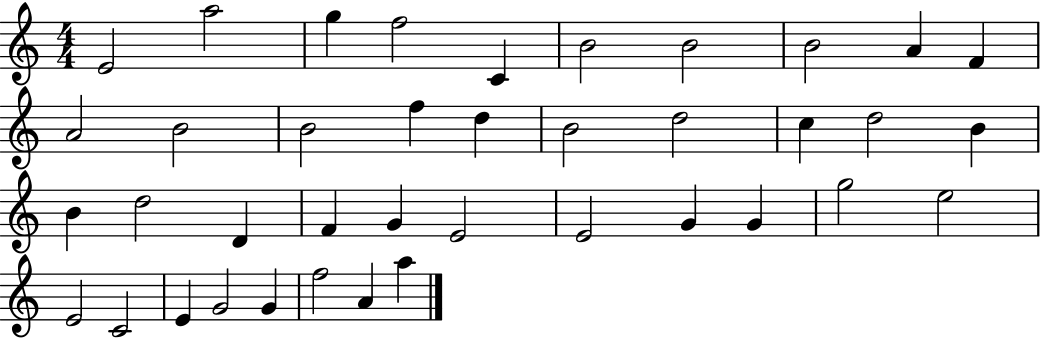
{
  \clef treble
  \numericTimeSignature
  \time 4/4
  \key c \major
  e'2 a''2 | g''4 f''2 c'4 | b'2 b'2 | b'2 a'4 f'4 | \break a'2 b'2 | b'2 f''4 d''4 | b'2 d''2 | c''4 d''2 b'4 | \break b'4 d''2 d'4 | f'4 g'4 e'2 | e'2 g'4 g'4 | g''2 e''2 | \break e'2 c'2 | e'4 g'2 g'4 | f''2 a'4 a''4 | \bar "|."
}